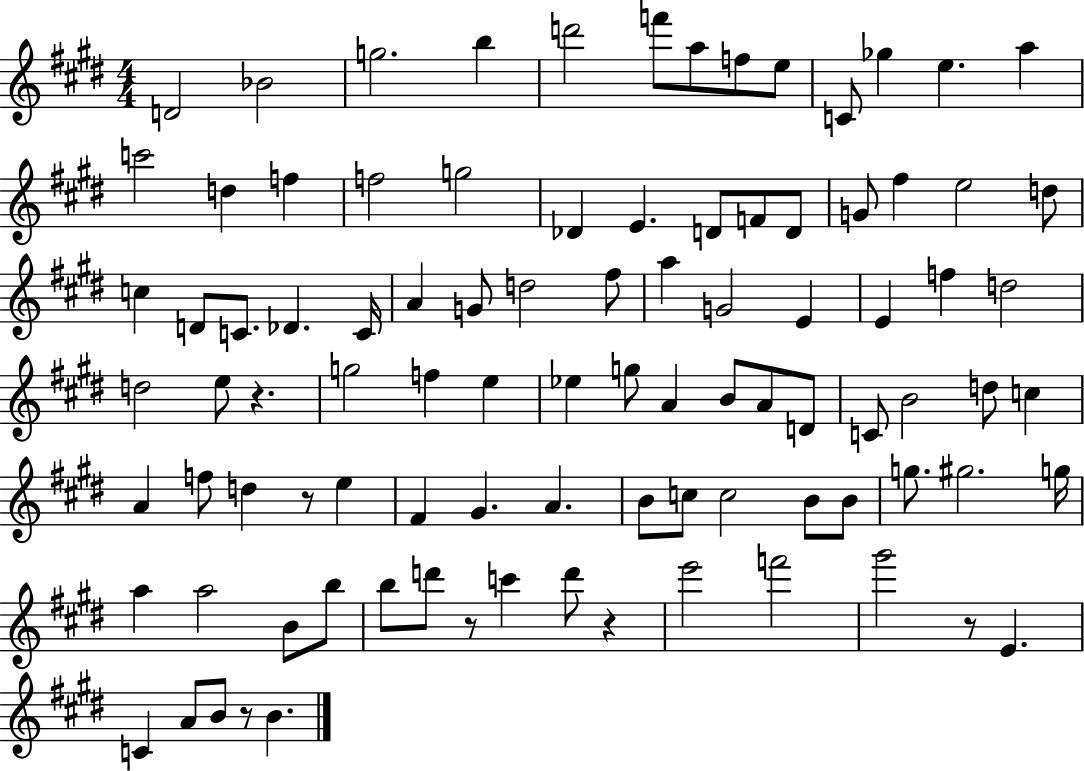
D4/h Bb4/h G5/h. B5/q D6/h F6/e A5/e F5/e E5/e C4/e Gb5/q E5/q. A5/q C6/h D5/q F5/q F5/h G5/h Db4/q E4/q. D4/e F4/e D4/e G4/e F#5/q E5/h D5/e C5/q D4/e C4/e. Db4/q. C4/s A4/q G4/e D5/h F#5/e A5/q G4/h E4/q E4/q F5/q D5/h D5/h E5/e R/q. G5/h F5/q E5/q Eb5/q G5/e A4/q B4/e A4/e D4/e C4/e B4/h D5/e C5/q A4/q F5/e D5/q R/e E5/q F#4/q G#4/q. A4/q. B4/e C5/e C5/h B4/e B4/e G5/e. G#5/h. G5/s A5/q A5/h B4/e B5/e B5/e D6/e R/e C6/q D6/e R/q E6/h F6/h G#6/h R/e E4/q. C4/q A4/e B4/e R/e B4/q.